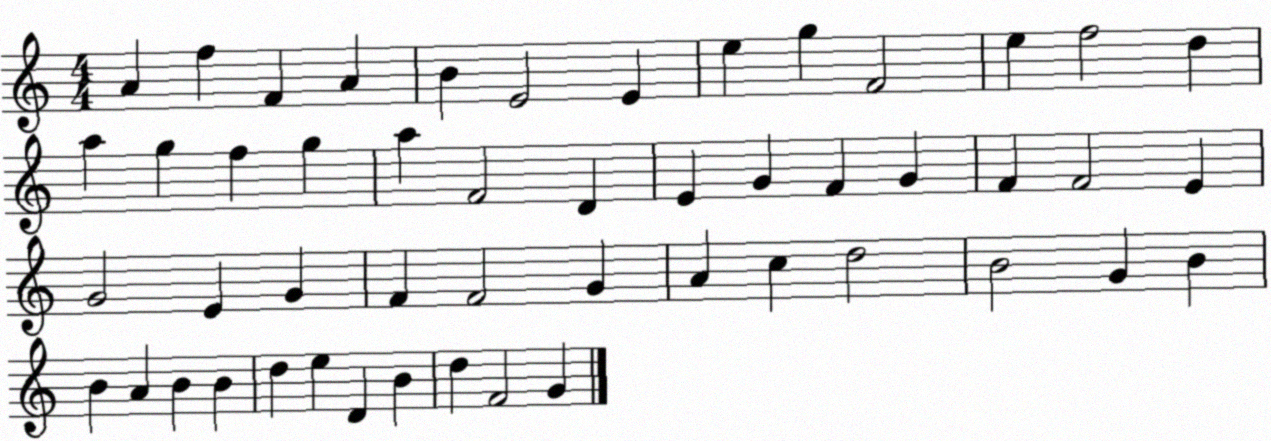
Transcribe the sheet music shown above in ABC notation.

X:1
T:
M:4/4
L:1/8
K:C
A2 f2 F2 A2 | B2 E4 E2 | e2 g2 F4 | e2 f4 d2 |
a2 g2 f2 g2 | a2 F4 D2 | E2 G2 F2 G2 | F2 F4 E2 |
G4 E2 G2 | F2 F4 G2 | A2 c2 d4 | B4 G2 B2 |
B2 A2 B2 B2 | d2 e2 D2 B2 | d2 F4 G2 |]